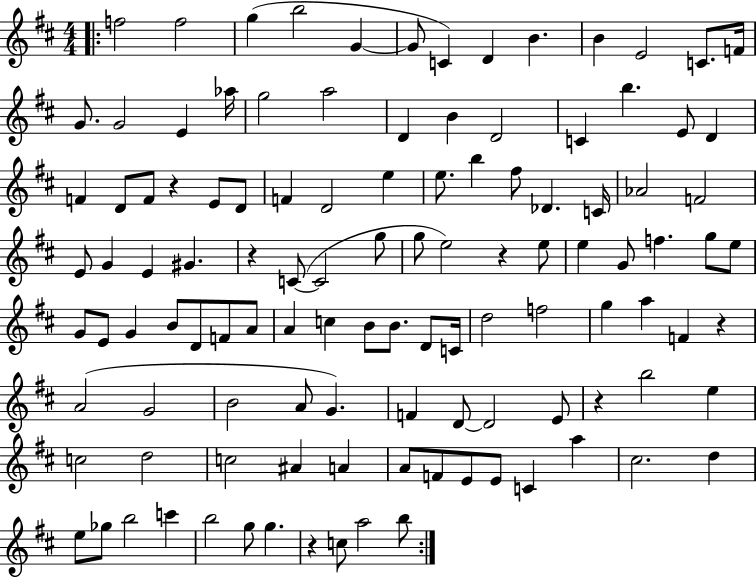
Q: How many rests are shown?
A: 6